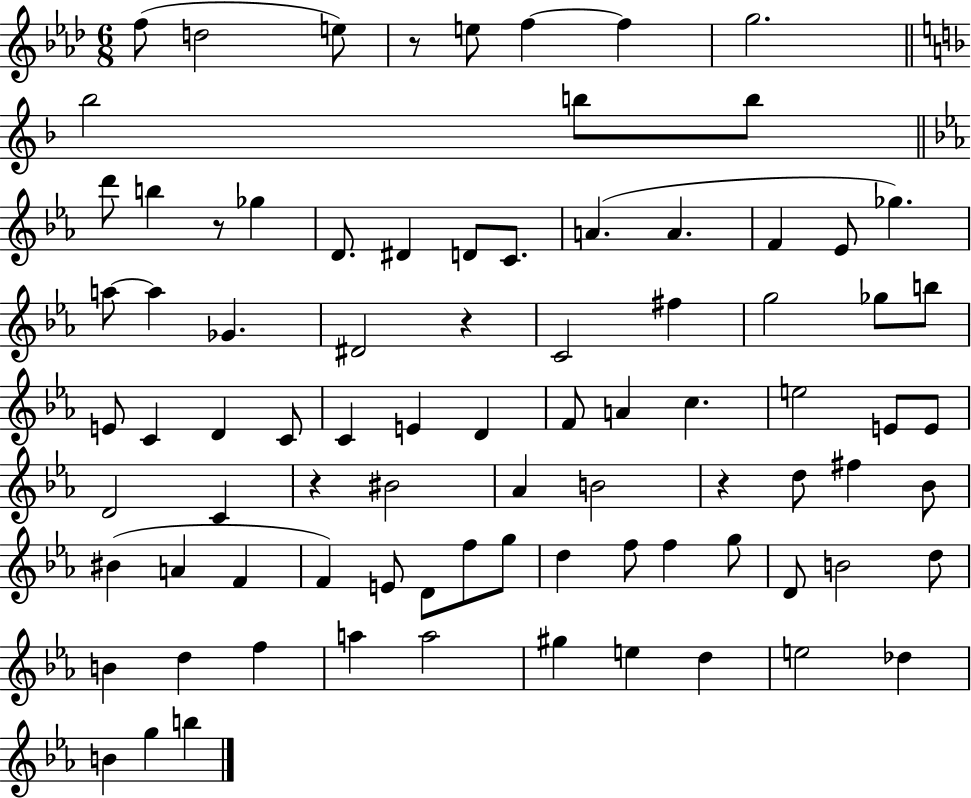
X:1
T:
M:6/8
L:1/8
K:Ab
(f =d4 =e) | z =e f2- f2 | g6 ||
K:Dm
b4 =b =b ||
K:Eb
d' =b2 z _g2 | D3/2 ^D2 =D C3/2 | (=A3 =A3 | F2 E _g3) |
=a- =a2 _G3 | ^D4 z2 | C4 ^f2 | g4 _g =b |
=E C2 D2 C | C2 =E2 D2 | F =A2 c3 | =e4 =E =E |
D4 C2 | z2 ^B4 | A2 =B4 | z2 d ^f2 B |
(^B2 =A2 F2 | F2) =E D f g | d2 f f2 g | D =B4 d |
=B2 d2 f2 | =a2 =a4 | ^g2 =e2 d2 | =e4 _d2 |
=B2 g2 =b2 |]